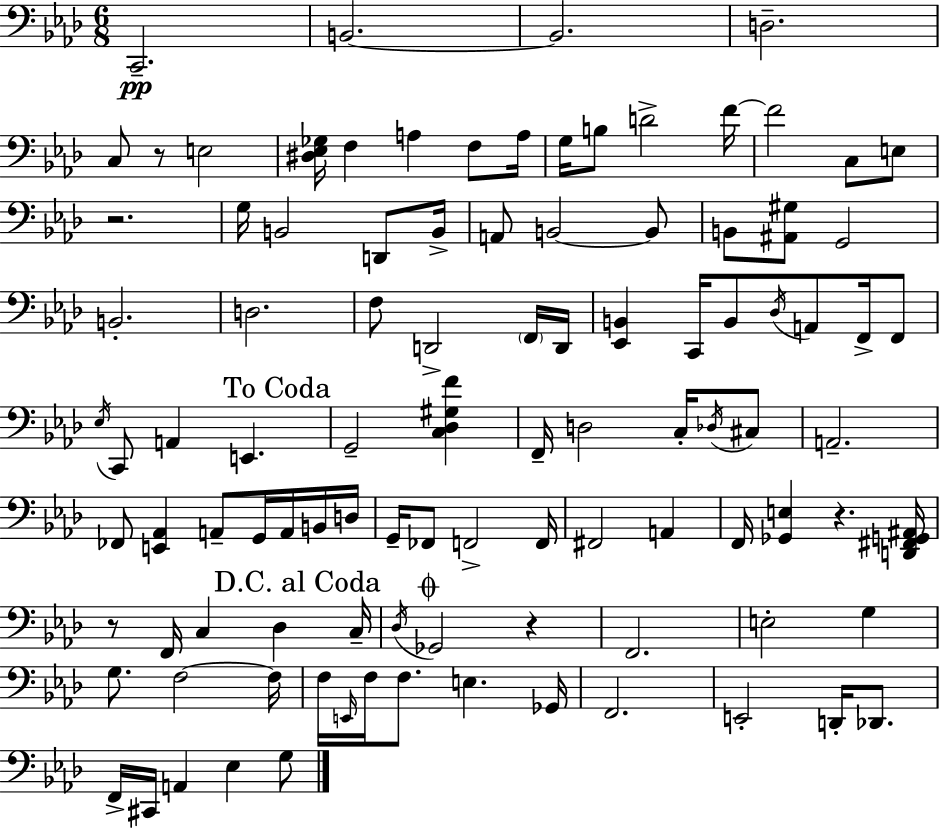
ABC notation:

X:1
T:
M:6/8
L:1/8
K:Ab clef=bass
!pp!!tenuto!C,,6 | =B,,6- | =B,,6 | !tenuto!=D,6 |
C, z =E,4 | [^D,E,_G,]/2 F,2 =A,2 F, =A,/2 | G,/2 =B, !accent!=D4 F/2- | F4 C, =E, |
z6 | G,/2 =B,,4 =D,, !accent!=B,,/2 | =A,, =B,,4- =B,, | =B,, [^A,,^G,] =G,,4 |
.=B,,6 | =D,6 | F, !accent!=D,,4 F,,/2 =D,,/2 | [E,,=B,,]2 C,,/2 =B,, {/D,/2} =A,, !accent!F,,/2 F,, |
{/E,/2} C,, =A,,2 =E,,3 "^To Coda"| !tenuto!G,,4 [C,D,^G,F]2 | !tenuto!F,,/2 =D,4 .C,/2 {/_D,/2} ^C, | !tenuto!=A,,6 |
_F,, [=E,,A,,]2 !tenuto!=A,, G,,/2 =A,,/2 =B,,/2 =D,/2 | !tenuto!G,,/2 _F,, !accent!=F,,4 =F,,/2 | ^F,,4 =A,,2 | F,,/2 [_G,,=E,]2 z3 [=D,,^F,,=G,,^A,,]/2 |
z F,,/2 C,2 D,2 !tenuto!C,/2 "^D.C. al Coda"| {/D,/2} !coda!_G,,4 z2 | F,,6 | .=E,4 G,2 |
G,3/2 F,4- F,/2 | F,/2 {=E,,/2} F,/2 F,3/2 =E,3 _G,,/2 | F,,6 | .=E,,4 .=D,,/2 _D,,3/2 |
!accent!F,,/2 ^C,,/2 =A,,2 E,2 G, |]